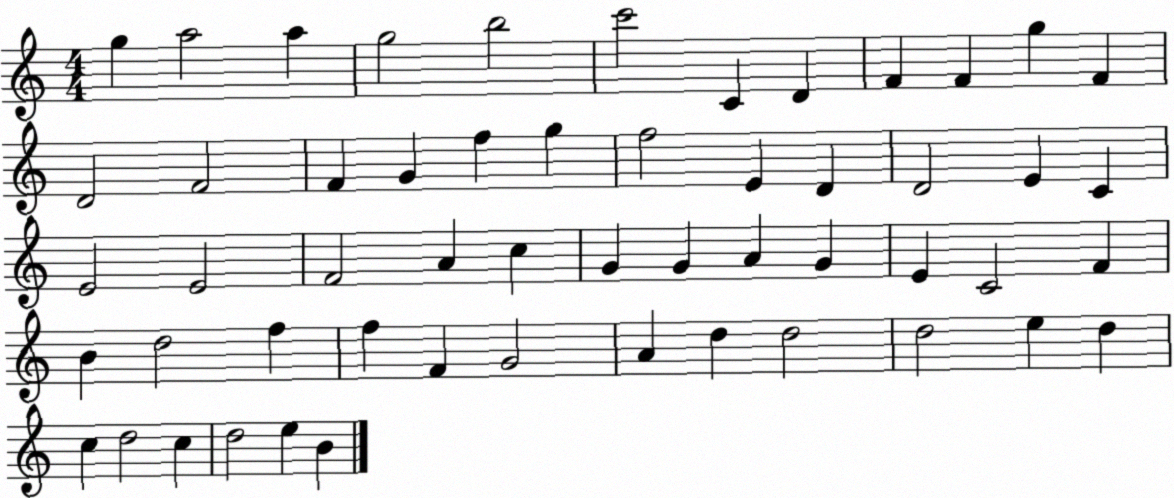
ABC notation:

X:1
T:
M:4/4
L:1/8
K:C
g2 a4 a2 | g4 b4 | c'4 C2 D2 | F2 F2 g2 F2 |
D4 F4 | F2 G2 f2 g2 | f4 E2 D2 | D4 E2 C2 |
E4 E4 | F4 A2 c2 | G2 G2 A2 G2 | E2 C4 F2 |
B2 d4 f2 | f2 F2 G4 | A2 d2 d4 | d4 e2 d2 |
c2 d4 c2 | d4 e2 B2 |]